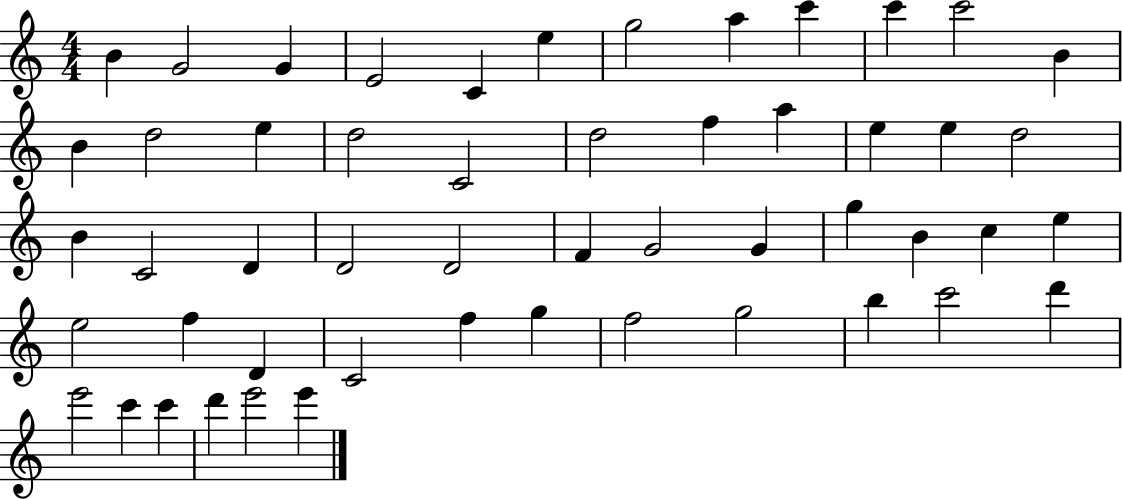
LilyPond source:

{
  \clef treble
  \numericTimeSignature
  \time 4/4
  \key c \major
  b'4 g'2 g'4 | e'2 c'4 e''4 | g''2 a''4 c'''4 | c'''4 c'''2 b'4 | \break b'4 d''2 e''4 | d''2 c'2 | d''2 f''4 a''4 | e''4 e''4 d''2 | \break b'4 c'2 d'4 | d'2 d'2 | f'4 g'2 g'4 | g''4 b'4 c''4 e''4 | \break e''2 f''4 d'4 | c'2 f''4 g''4 | f''2 g''2 | b''4 c'''2 d'''4 | \break e'''2 c'''4 c'''4 | d'''4 e'''2 e'''4 | \bar "|."
}